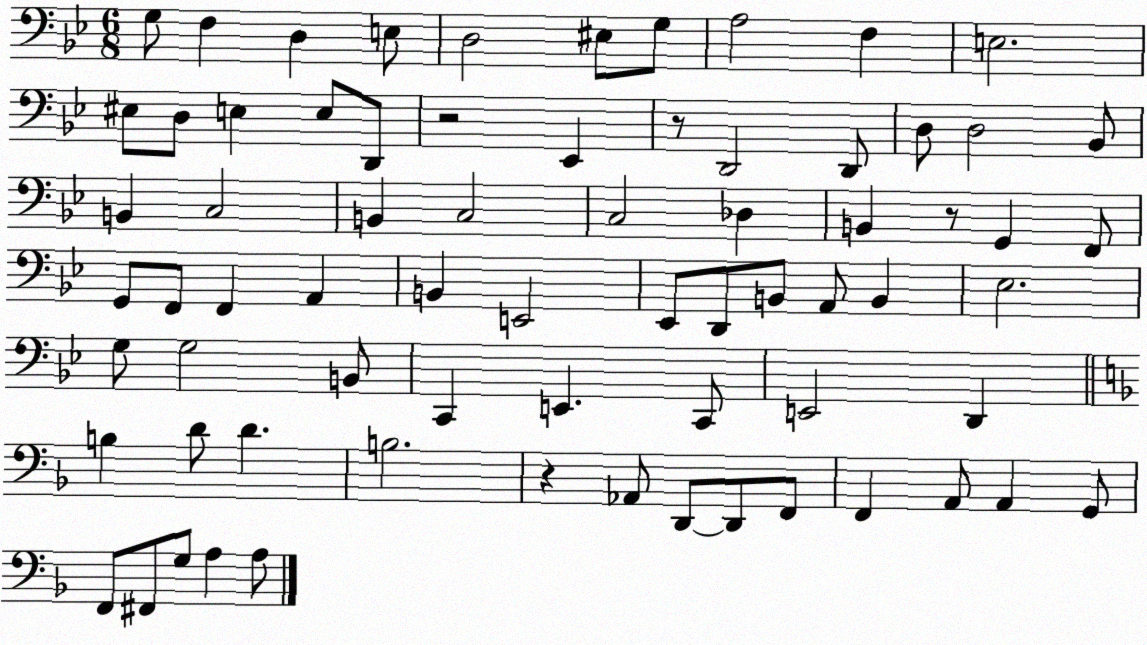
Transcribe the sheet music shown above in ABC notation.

X:1
T:
M:6/8
L:1/8
K:Bb clef=bass
G, F,2 D,2 =E, | D,4 ^E, G, | A,4 F,2 | =E,6 |
^E, D, =E,2 =E, D,, | z4 E,,2 | z D,,4 D,, | D, D,4 B,, |
=B,,2 C,4 | =B,,2 C,4 | C,4 _D,2 | =B,,2 z G,,2 F,, |
G,, F,, F,,2 A,,2 | =B,,2 =E,,4 | E,, D,, =B,, A,, =B,,2 | E,6 |
G, G,4 =B,, | C,,2 =E,,3 C,, | =E,,4 D,,2 ||
K:F clef=bass
=B,2 D D3 | =B,6 | z2 _A,, D,,- D,, F,, | F,,2 A,, A,,2 G,, |
F,, ^F,, G, A,2 A, |]